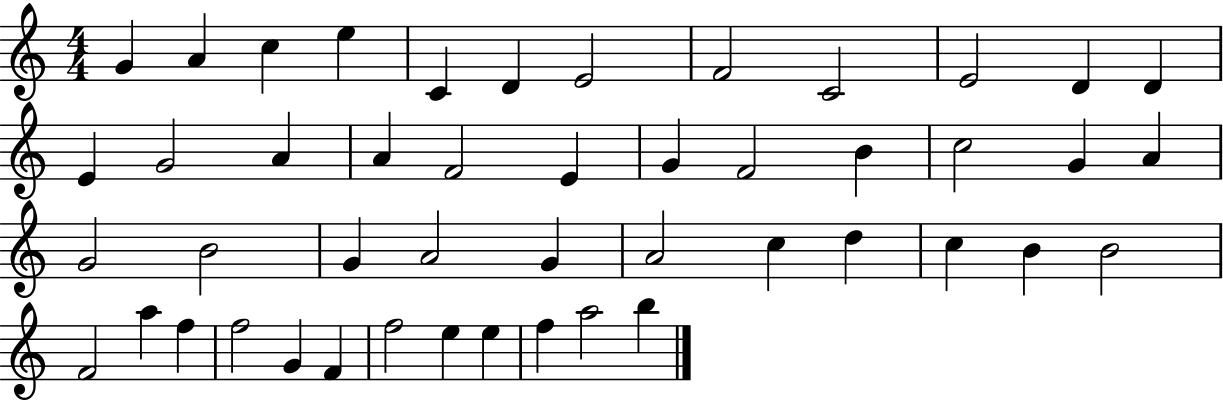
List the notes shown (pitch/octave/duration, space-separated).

G4/q A4/q C5/q E5/q C4/q D4/q E4/h F4/h C4/h E4/h D4/q D4/q E4/q G4/h A4/q A4/q F4/h E4/q G4/q F4/h B4/q C5/h G4/q A4/q G4/h B4/h G4/q A4/h G4/q A4/h C5/q D5/q C5/q B4/q B4/h F4/h A5/q F5/q F5/h G4/q F4/q F5/h E5/q E5/q F5/q A5/h B5/q